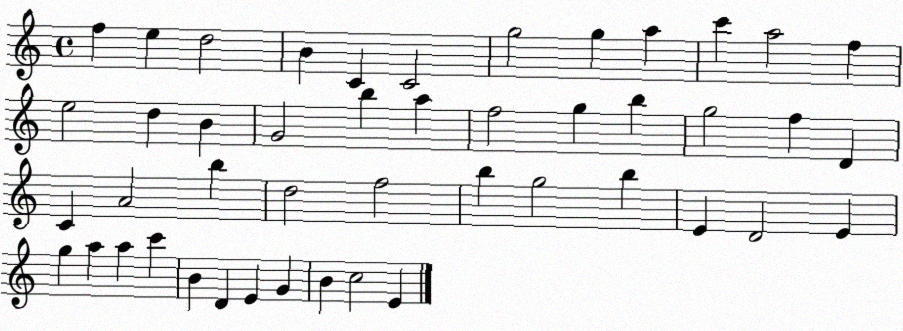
X:1
T:
M:C
L:1/8
K:C
f2 e2 d4 | B2 C2 C4 | g4 g2 a2 | c'2 a4 f2 |
e4 d2 B2 | G4 b2 a2 | f4 g2 b2 | g4 f2 D2 |
C2 A4 b2 | d4 f4 | b2 g4 b2 | E2 D4 E2 |
g2 a2 a2 c'2 | B2 D2 E2 G2 | B2 c4 E2 |]